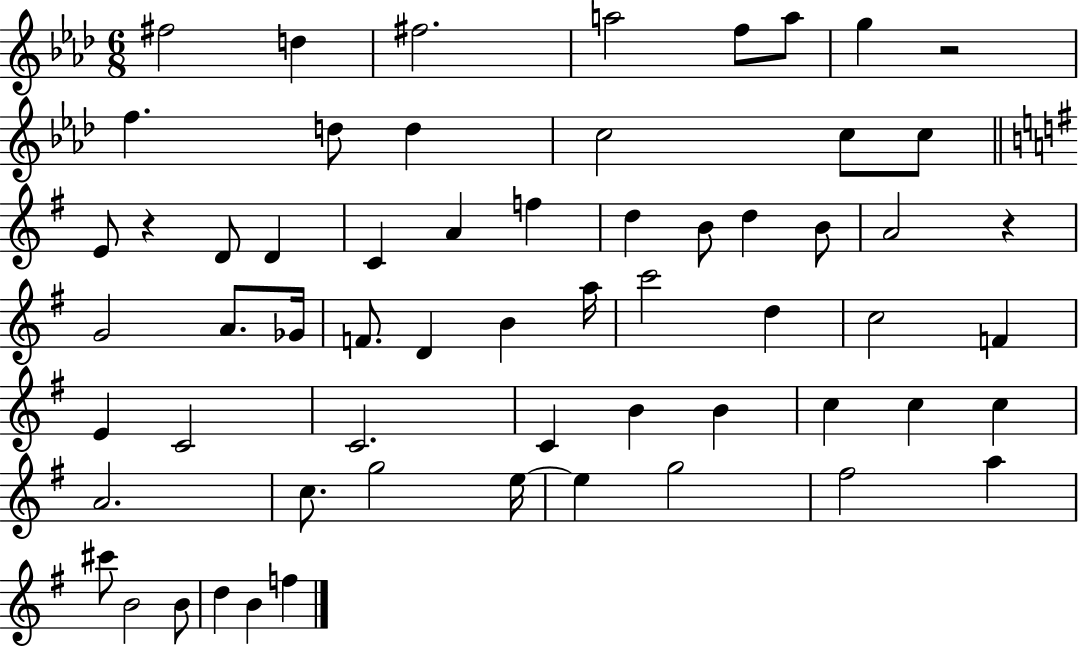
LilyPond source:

{
  \clef treble
  \numericTimeSignature
  \time 6/8
  \key aes \major
  fis''2 d''4 | fis''2. | a''2 f''8 a''8 | g''4 r2 | \break f''4. d''8 d''4 | c''2 c''8 c''8 | \bar "||" \break \key g \major e'8 r4 d'8 d'4 | c'4 a'4 f''4 | d''4 b'8 d''4 b'8 | a'2 r4 | \break g'2 a'8. ges'16 | f'8. d'4 b'4 a''16 | c'''2 d''4 | c''2 f'4 | \break e'4 c'2 | c'2. | c'4 b'4 b'4 | c''4 c''4 c''4 | \break a'2. | c''8. g''2 e''16~ | e''4 g''2 | fis''2 a''4 | \break cis'''8 b'2 b'8 | d''4 b'4 f''4 | \bar "|."
}